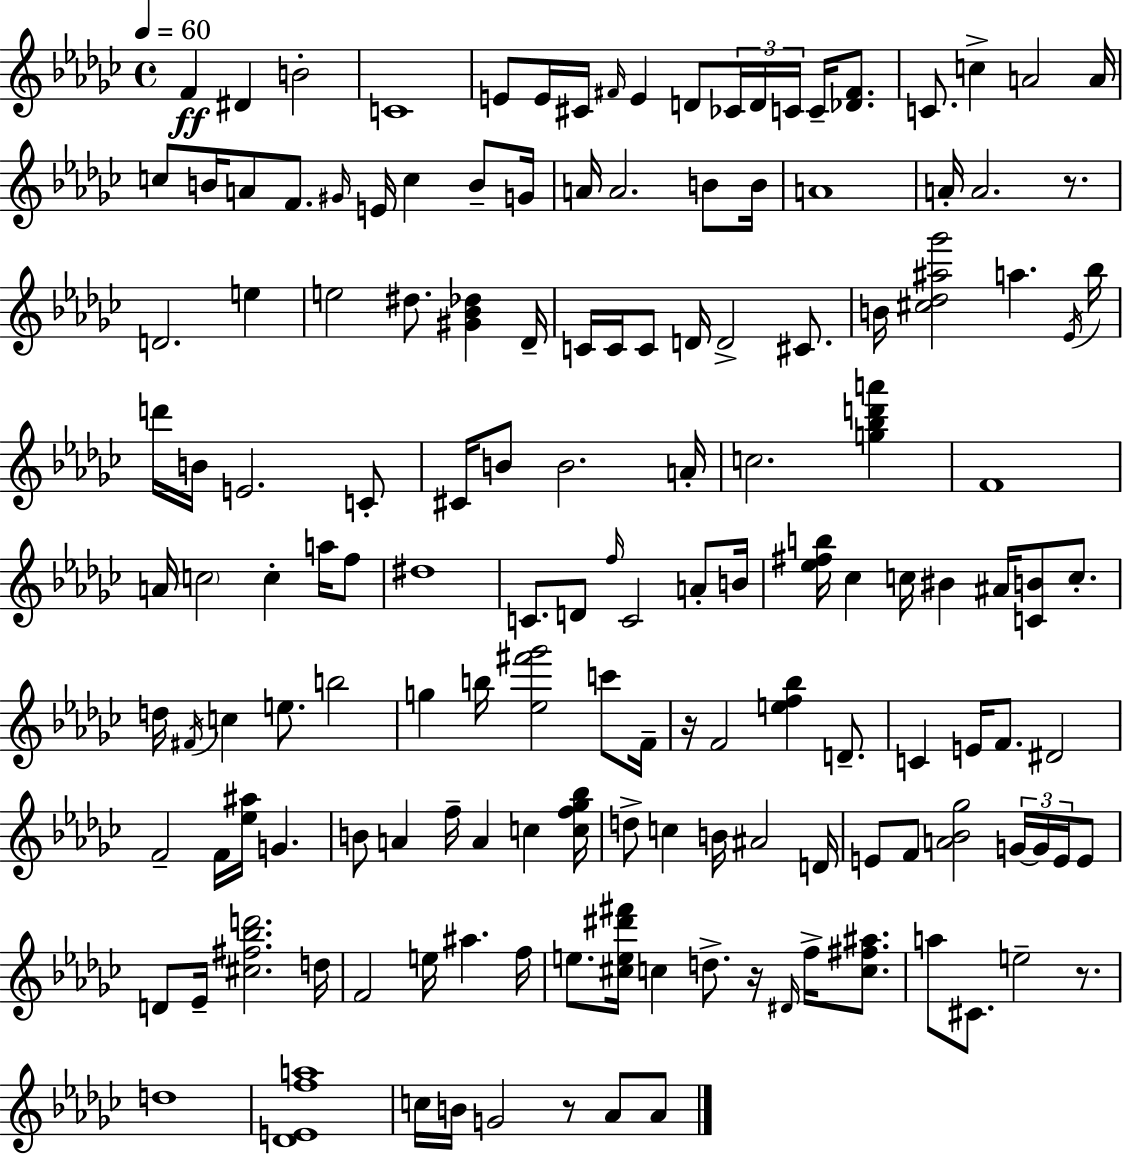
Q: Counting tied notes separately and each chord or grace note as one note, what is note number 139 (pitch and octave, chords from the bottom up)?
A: E5